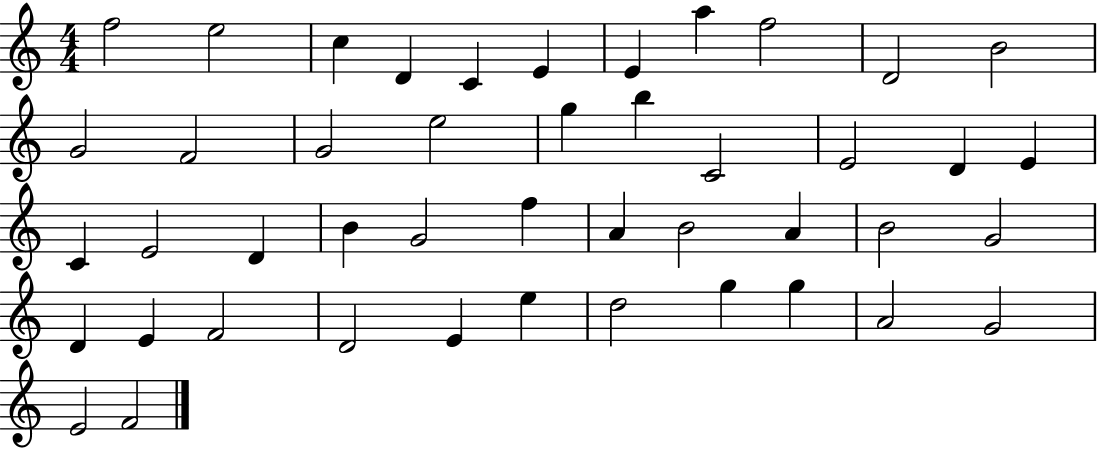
F5/h E5/h C5/q D4/q C4/q E4/q E4/q A5/q F5/h D4/h B4/h G4/h F4/h G4/h E5/h G5/q B5/q C4/h E4/h D4/q E4/q C4/q E4/h D4/q B4/q G4/h F5/q A4/q B4/h A4/q B4/h G4/h D4/q E4/q F4/h D4/h E4/q E5/q D5/h G5/q G5/q A4/h G4/h E4/h F4/h